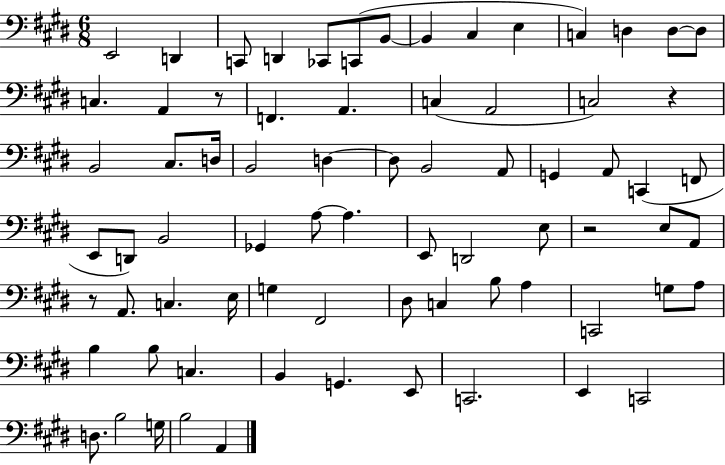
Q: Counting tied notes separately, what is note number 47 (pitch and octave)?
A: E3